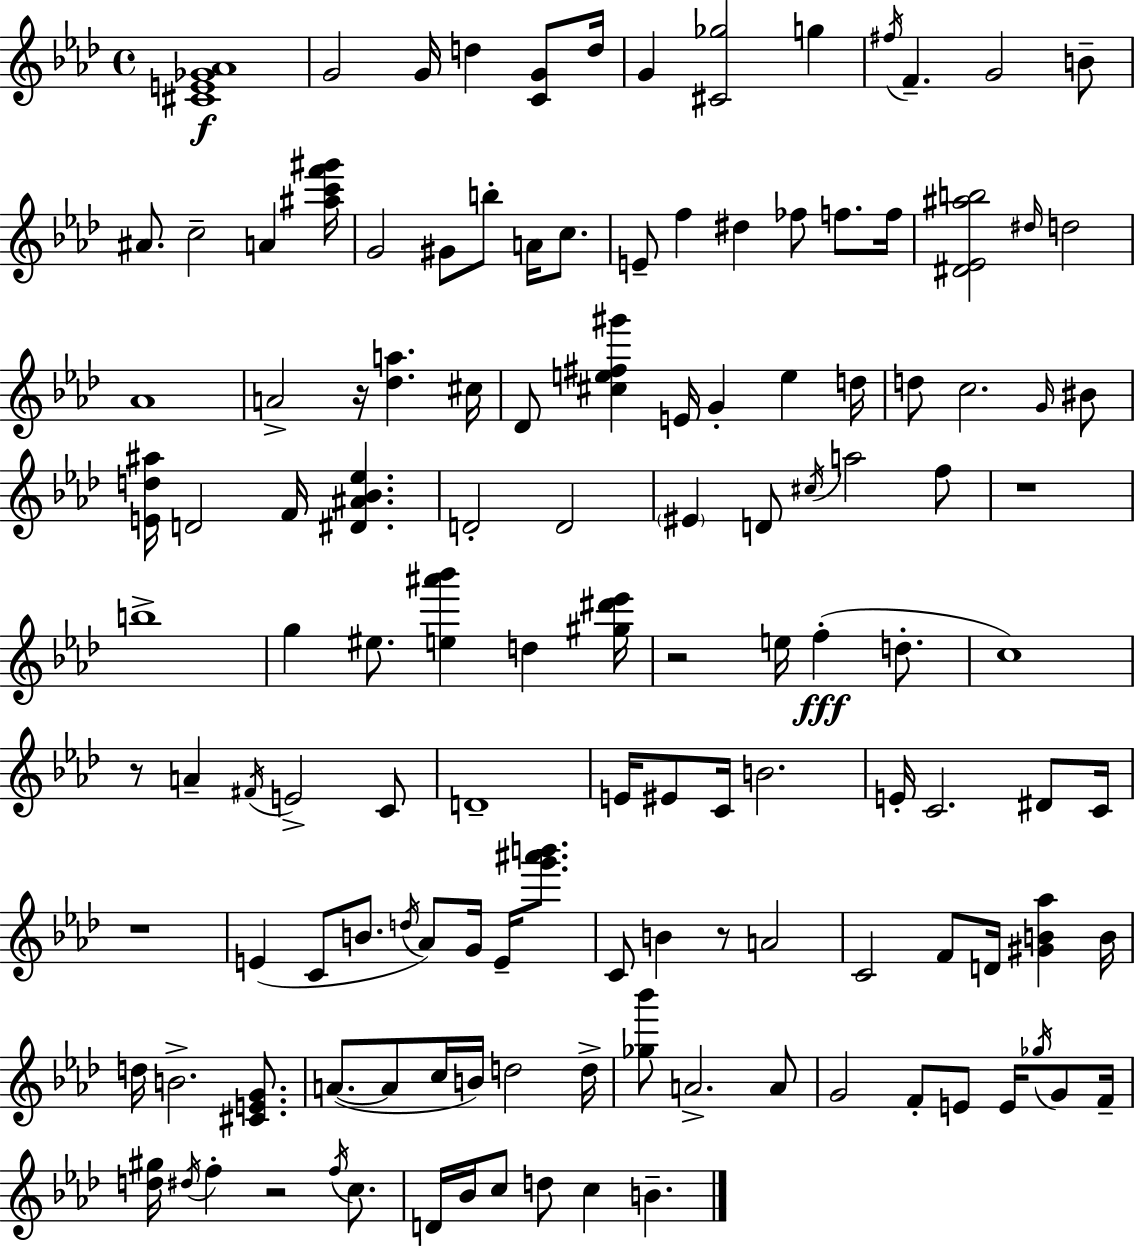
X:1
T:
M:C
L:1/8
K:Fm
!f![^C=E_GA]8 | G4 G/2 =d2 [CG] =d/2 | G2 [^C_g]4 =g2 | {/^f/2} !tenuto!=F3 G4 !tenuto!=B |
^A3/2 !tenuto!c4 =A2 [^ac'f'^g']/2 | G4 ^G .=b =A/2 c3/2 | !tenuto!=E f2 ^d2 _f =f3/2 =f/2 | [^DE^a=b]4 {^d/2} =d4 |
A8 | !accent!=A4 z/2 [d=a]3 ^c/2 | D [^c=e^f^g']2 =E/2 .=G2 =e2 =d/2 | =d c6 {G/2} ^B |
[=E=d^a]/2 =D4 F/2 [^D^AB_e]3 | .=D4 =D4 | ^E2 =D {/^c/2} =a4 f | z8 |
!accent!=b8 | g2 ^e3/2 [=e^a'b']2 =d2 [^g^d'_e']/2 | z4 =e/2 (!fff!.f2 .=d3/2 | c8) |
z !tenuto!=A2 {/^F/2} !accent!=E4 C | !tenuto!=D8 | =E/2 ^E C/2 =B6 | .=E/2 C6 ^D C/2 |
z8 | (=E2 C =B3/2 {/=d/2} A) G/2 !tenuto!=E/2 [g'^a'=b']3/2 | C =B2 z =A4 | C4 F =D/2 [^G=Ba]2 =B/2 |
=d/2 !accent!=B6 [^C=EG]3/2 | (=A3/2- =A c/2 =B/2) =d4 !accent!=d/2 | [_gb'] !accent!=A6 =A | G4 .F =E =E/2 {/_g/2} =G !tenuto!F/2 |
[=d^g]/2 {/^d/2} .f2 z4 {/f/2} c3/2 | =D/2 B/2 c =d c2 !tenuto!=B3 |]